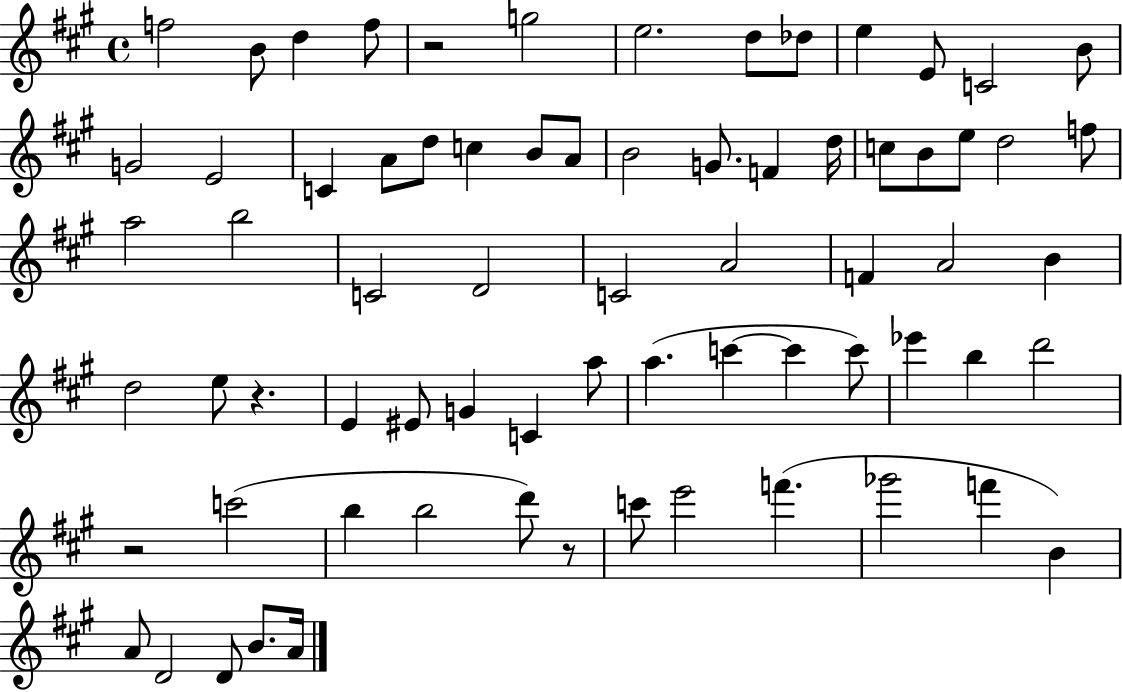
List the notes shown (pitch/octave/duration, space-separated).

F5/h B4/e D5/q F5/e R/h G5/h E5/h. D5/e Db5/e E5/q E4/e C4/h B4/e G4/h E4/h C4/q A4/e D5/e C5/q B4/e A4/e B4/h G4/e. F4/q D5/s C5/e B4/e E5/e D5/h F5/e A5/h B5/h C4/h D4/h C4/h A4/h F4/q A4/h B4/q D5/h E5/e R/q. E4/q E#4/e G4/q C4/q A5/e A5/q. C6/q C6/q C6/e Eb6/q B5/q D6/h R/h C6/h B5/q B5/h D6/e R/e C6/e E6/h F6/q. Gb6/h F6/q B4/q A4/e D4/h D4/e B4/e. A4/s